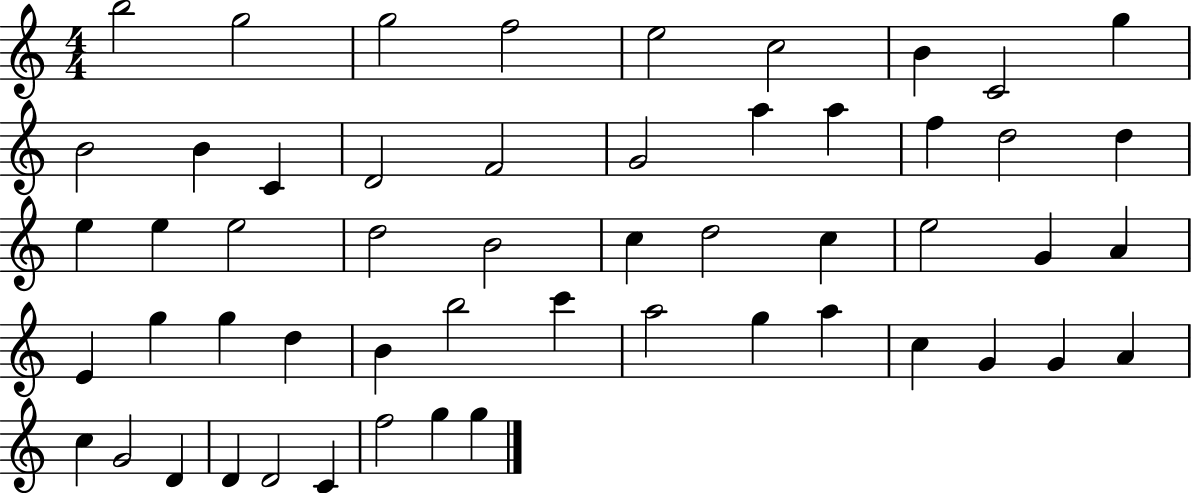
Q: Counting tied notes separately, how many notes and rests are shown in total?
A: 54